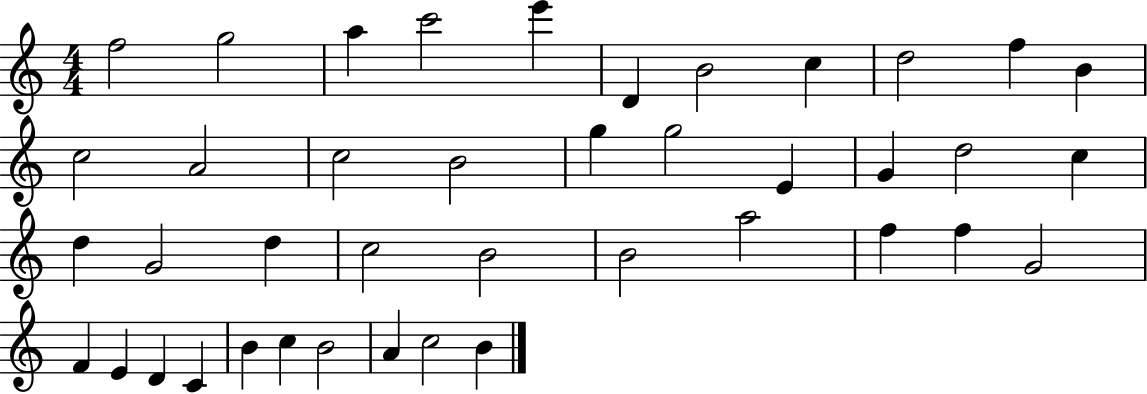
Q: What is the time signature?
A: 4/4